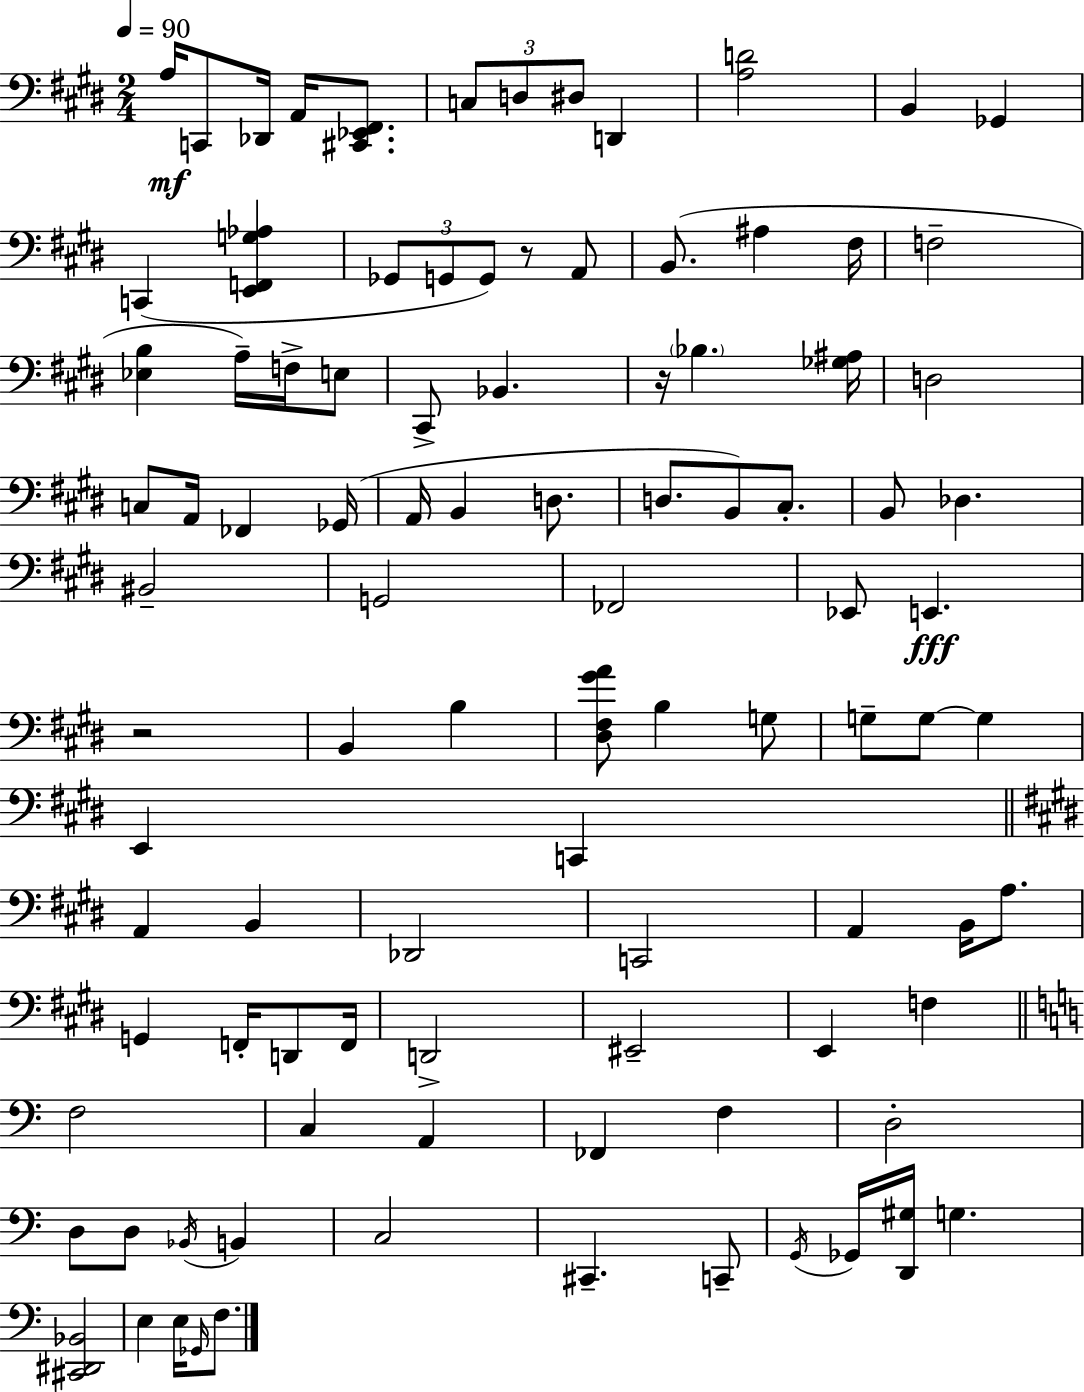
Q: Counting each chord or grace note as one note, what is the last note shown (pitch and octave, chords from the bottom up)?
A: F3